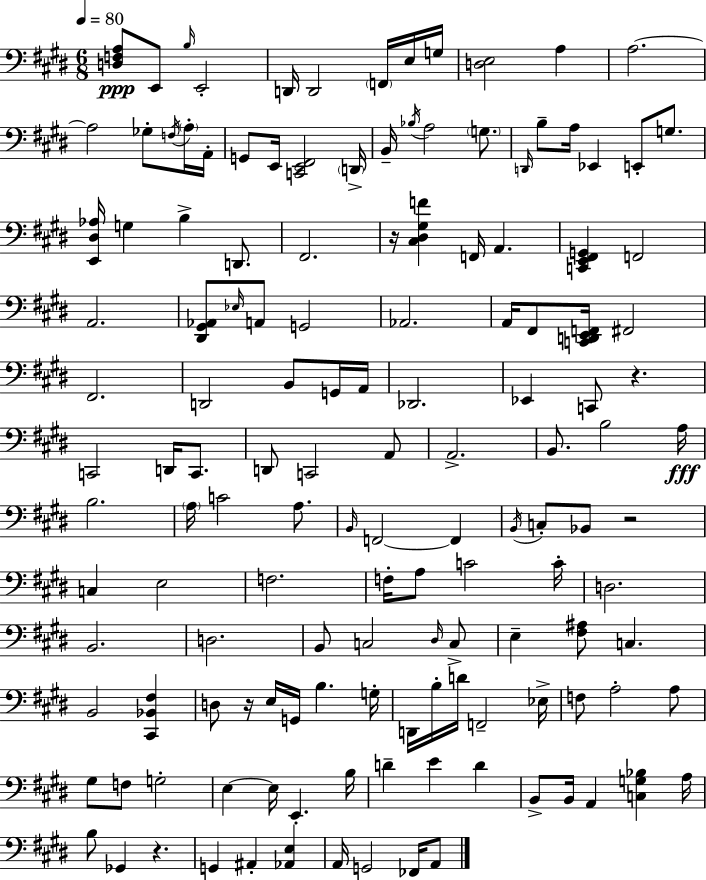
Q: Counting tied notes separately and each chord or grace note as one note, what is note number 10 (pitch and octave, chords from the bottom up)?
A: [D3,E3]